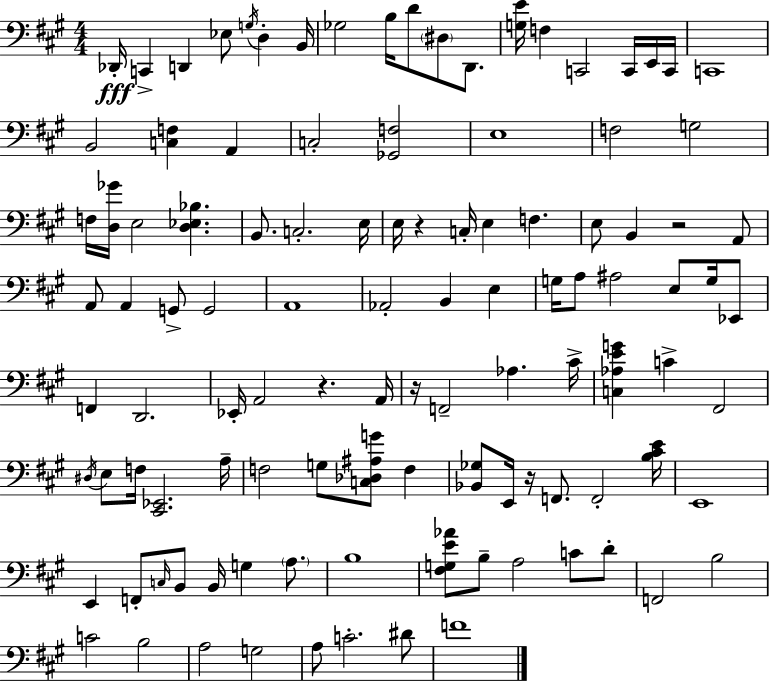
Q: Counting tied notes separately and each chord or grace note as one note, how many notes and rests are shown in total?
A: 109